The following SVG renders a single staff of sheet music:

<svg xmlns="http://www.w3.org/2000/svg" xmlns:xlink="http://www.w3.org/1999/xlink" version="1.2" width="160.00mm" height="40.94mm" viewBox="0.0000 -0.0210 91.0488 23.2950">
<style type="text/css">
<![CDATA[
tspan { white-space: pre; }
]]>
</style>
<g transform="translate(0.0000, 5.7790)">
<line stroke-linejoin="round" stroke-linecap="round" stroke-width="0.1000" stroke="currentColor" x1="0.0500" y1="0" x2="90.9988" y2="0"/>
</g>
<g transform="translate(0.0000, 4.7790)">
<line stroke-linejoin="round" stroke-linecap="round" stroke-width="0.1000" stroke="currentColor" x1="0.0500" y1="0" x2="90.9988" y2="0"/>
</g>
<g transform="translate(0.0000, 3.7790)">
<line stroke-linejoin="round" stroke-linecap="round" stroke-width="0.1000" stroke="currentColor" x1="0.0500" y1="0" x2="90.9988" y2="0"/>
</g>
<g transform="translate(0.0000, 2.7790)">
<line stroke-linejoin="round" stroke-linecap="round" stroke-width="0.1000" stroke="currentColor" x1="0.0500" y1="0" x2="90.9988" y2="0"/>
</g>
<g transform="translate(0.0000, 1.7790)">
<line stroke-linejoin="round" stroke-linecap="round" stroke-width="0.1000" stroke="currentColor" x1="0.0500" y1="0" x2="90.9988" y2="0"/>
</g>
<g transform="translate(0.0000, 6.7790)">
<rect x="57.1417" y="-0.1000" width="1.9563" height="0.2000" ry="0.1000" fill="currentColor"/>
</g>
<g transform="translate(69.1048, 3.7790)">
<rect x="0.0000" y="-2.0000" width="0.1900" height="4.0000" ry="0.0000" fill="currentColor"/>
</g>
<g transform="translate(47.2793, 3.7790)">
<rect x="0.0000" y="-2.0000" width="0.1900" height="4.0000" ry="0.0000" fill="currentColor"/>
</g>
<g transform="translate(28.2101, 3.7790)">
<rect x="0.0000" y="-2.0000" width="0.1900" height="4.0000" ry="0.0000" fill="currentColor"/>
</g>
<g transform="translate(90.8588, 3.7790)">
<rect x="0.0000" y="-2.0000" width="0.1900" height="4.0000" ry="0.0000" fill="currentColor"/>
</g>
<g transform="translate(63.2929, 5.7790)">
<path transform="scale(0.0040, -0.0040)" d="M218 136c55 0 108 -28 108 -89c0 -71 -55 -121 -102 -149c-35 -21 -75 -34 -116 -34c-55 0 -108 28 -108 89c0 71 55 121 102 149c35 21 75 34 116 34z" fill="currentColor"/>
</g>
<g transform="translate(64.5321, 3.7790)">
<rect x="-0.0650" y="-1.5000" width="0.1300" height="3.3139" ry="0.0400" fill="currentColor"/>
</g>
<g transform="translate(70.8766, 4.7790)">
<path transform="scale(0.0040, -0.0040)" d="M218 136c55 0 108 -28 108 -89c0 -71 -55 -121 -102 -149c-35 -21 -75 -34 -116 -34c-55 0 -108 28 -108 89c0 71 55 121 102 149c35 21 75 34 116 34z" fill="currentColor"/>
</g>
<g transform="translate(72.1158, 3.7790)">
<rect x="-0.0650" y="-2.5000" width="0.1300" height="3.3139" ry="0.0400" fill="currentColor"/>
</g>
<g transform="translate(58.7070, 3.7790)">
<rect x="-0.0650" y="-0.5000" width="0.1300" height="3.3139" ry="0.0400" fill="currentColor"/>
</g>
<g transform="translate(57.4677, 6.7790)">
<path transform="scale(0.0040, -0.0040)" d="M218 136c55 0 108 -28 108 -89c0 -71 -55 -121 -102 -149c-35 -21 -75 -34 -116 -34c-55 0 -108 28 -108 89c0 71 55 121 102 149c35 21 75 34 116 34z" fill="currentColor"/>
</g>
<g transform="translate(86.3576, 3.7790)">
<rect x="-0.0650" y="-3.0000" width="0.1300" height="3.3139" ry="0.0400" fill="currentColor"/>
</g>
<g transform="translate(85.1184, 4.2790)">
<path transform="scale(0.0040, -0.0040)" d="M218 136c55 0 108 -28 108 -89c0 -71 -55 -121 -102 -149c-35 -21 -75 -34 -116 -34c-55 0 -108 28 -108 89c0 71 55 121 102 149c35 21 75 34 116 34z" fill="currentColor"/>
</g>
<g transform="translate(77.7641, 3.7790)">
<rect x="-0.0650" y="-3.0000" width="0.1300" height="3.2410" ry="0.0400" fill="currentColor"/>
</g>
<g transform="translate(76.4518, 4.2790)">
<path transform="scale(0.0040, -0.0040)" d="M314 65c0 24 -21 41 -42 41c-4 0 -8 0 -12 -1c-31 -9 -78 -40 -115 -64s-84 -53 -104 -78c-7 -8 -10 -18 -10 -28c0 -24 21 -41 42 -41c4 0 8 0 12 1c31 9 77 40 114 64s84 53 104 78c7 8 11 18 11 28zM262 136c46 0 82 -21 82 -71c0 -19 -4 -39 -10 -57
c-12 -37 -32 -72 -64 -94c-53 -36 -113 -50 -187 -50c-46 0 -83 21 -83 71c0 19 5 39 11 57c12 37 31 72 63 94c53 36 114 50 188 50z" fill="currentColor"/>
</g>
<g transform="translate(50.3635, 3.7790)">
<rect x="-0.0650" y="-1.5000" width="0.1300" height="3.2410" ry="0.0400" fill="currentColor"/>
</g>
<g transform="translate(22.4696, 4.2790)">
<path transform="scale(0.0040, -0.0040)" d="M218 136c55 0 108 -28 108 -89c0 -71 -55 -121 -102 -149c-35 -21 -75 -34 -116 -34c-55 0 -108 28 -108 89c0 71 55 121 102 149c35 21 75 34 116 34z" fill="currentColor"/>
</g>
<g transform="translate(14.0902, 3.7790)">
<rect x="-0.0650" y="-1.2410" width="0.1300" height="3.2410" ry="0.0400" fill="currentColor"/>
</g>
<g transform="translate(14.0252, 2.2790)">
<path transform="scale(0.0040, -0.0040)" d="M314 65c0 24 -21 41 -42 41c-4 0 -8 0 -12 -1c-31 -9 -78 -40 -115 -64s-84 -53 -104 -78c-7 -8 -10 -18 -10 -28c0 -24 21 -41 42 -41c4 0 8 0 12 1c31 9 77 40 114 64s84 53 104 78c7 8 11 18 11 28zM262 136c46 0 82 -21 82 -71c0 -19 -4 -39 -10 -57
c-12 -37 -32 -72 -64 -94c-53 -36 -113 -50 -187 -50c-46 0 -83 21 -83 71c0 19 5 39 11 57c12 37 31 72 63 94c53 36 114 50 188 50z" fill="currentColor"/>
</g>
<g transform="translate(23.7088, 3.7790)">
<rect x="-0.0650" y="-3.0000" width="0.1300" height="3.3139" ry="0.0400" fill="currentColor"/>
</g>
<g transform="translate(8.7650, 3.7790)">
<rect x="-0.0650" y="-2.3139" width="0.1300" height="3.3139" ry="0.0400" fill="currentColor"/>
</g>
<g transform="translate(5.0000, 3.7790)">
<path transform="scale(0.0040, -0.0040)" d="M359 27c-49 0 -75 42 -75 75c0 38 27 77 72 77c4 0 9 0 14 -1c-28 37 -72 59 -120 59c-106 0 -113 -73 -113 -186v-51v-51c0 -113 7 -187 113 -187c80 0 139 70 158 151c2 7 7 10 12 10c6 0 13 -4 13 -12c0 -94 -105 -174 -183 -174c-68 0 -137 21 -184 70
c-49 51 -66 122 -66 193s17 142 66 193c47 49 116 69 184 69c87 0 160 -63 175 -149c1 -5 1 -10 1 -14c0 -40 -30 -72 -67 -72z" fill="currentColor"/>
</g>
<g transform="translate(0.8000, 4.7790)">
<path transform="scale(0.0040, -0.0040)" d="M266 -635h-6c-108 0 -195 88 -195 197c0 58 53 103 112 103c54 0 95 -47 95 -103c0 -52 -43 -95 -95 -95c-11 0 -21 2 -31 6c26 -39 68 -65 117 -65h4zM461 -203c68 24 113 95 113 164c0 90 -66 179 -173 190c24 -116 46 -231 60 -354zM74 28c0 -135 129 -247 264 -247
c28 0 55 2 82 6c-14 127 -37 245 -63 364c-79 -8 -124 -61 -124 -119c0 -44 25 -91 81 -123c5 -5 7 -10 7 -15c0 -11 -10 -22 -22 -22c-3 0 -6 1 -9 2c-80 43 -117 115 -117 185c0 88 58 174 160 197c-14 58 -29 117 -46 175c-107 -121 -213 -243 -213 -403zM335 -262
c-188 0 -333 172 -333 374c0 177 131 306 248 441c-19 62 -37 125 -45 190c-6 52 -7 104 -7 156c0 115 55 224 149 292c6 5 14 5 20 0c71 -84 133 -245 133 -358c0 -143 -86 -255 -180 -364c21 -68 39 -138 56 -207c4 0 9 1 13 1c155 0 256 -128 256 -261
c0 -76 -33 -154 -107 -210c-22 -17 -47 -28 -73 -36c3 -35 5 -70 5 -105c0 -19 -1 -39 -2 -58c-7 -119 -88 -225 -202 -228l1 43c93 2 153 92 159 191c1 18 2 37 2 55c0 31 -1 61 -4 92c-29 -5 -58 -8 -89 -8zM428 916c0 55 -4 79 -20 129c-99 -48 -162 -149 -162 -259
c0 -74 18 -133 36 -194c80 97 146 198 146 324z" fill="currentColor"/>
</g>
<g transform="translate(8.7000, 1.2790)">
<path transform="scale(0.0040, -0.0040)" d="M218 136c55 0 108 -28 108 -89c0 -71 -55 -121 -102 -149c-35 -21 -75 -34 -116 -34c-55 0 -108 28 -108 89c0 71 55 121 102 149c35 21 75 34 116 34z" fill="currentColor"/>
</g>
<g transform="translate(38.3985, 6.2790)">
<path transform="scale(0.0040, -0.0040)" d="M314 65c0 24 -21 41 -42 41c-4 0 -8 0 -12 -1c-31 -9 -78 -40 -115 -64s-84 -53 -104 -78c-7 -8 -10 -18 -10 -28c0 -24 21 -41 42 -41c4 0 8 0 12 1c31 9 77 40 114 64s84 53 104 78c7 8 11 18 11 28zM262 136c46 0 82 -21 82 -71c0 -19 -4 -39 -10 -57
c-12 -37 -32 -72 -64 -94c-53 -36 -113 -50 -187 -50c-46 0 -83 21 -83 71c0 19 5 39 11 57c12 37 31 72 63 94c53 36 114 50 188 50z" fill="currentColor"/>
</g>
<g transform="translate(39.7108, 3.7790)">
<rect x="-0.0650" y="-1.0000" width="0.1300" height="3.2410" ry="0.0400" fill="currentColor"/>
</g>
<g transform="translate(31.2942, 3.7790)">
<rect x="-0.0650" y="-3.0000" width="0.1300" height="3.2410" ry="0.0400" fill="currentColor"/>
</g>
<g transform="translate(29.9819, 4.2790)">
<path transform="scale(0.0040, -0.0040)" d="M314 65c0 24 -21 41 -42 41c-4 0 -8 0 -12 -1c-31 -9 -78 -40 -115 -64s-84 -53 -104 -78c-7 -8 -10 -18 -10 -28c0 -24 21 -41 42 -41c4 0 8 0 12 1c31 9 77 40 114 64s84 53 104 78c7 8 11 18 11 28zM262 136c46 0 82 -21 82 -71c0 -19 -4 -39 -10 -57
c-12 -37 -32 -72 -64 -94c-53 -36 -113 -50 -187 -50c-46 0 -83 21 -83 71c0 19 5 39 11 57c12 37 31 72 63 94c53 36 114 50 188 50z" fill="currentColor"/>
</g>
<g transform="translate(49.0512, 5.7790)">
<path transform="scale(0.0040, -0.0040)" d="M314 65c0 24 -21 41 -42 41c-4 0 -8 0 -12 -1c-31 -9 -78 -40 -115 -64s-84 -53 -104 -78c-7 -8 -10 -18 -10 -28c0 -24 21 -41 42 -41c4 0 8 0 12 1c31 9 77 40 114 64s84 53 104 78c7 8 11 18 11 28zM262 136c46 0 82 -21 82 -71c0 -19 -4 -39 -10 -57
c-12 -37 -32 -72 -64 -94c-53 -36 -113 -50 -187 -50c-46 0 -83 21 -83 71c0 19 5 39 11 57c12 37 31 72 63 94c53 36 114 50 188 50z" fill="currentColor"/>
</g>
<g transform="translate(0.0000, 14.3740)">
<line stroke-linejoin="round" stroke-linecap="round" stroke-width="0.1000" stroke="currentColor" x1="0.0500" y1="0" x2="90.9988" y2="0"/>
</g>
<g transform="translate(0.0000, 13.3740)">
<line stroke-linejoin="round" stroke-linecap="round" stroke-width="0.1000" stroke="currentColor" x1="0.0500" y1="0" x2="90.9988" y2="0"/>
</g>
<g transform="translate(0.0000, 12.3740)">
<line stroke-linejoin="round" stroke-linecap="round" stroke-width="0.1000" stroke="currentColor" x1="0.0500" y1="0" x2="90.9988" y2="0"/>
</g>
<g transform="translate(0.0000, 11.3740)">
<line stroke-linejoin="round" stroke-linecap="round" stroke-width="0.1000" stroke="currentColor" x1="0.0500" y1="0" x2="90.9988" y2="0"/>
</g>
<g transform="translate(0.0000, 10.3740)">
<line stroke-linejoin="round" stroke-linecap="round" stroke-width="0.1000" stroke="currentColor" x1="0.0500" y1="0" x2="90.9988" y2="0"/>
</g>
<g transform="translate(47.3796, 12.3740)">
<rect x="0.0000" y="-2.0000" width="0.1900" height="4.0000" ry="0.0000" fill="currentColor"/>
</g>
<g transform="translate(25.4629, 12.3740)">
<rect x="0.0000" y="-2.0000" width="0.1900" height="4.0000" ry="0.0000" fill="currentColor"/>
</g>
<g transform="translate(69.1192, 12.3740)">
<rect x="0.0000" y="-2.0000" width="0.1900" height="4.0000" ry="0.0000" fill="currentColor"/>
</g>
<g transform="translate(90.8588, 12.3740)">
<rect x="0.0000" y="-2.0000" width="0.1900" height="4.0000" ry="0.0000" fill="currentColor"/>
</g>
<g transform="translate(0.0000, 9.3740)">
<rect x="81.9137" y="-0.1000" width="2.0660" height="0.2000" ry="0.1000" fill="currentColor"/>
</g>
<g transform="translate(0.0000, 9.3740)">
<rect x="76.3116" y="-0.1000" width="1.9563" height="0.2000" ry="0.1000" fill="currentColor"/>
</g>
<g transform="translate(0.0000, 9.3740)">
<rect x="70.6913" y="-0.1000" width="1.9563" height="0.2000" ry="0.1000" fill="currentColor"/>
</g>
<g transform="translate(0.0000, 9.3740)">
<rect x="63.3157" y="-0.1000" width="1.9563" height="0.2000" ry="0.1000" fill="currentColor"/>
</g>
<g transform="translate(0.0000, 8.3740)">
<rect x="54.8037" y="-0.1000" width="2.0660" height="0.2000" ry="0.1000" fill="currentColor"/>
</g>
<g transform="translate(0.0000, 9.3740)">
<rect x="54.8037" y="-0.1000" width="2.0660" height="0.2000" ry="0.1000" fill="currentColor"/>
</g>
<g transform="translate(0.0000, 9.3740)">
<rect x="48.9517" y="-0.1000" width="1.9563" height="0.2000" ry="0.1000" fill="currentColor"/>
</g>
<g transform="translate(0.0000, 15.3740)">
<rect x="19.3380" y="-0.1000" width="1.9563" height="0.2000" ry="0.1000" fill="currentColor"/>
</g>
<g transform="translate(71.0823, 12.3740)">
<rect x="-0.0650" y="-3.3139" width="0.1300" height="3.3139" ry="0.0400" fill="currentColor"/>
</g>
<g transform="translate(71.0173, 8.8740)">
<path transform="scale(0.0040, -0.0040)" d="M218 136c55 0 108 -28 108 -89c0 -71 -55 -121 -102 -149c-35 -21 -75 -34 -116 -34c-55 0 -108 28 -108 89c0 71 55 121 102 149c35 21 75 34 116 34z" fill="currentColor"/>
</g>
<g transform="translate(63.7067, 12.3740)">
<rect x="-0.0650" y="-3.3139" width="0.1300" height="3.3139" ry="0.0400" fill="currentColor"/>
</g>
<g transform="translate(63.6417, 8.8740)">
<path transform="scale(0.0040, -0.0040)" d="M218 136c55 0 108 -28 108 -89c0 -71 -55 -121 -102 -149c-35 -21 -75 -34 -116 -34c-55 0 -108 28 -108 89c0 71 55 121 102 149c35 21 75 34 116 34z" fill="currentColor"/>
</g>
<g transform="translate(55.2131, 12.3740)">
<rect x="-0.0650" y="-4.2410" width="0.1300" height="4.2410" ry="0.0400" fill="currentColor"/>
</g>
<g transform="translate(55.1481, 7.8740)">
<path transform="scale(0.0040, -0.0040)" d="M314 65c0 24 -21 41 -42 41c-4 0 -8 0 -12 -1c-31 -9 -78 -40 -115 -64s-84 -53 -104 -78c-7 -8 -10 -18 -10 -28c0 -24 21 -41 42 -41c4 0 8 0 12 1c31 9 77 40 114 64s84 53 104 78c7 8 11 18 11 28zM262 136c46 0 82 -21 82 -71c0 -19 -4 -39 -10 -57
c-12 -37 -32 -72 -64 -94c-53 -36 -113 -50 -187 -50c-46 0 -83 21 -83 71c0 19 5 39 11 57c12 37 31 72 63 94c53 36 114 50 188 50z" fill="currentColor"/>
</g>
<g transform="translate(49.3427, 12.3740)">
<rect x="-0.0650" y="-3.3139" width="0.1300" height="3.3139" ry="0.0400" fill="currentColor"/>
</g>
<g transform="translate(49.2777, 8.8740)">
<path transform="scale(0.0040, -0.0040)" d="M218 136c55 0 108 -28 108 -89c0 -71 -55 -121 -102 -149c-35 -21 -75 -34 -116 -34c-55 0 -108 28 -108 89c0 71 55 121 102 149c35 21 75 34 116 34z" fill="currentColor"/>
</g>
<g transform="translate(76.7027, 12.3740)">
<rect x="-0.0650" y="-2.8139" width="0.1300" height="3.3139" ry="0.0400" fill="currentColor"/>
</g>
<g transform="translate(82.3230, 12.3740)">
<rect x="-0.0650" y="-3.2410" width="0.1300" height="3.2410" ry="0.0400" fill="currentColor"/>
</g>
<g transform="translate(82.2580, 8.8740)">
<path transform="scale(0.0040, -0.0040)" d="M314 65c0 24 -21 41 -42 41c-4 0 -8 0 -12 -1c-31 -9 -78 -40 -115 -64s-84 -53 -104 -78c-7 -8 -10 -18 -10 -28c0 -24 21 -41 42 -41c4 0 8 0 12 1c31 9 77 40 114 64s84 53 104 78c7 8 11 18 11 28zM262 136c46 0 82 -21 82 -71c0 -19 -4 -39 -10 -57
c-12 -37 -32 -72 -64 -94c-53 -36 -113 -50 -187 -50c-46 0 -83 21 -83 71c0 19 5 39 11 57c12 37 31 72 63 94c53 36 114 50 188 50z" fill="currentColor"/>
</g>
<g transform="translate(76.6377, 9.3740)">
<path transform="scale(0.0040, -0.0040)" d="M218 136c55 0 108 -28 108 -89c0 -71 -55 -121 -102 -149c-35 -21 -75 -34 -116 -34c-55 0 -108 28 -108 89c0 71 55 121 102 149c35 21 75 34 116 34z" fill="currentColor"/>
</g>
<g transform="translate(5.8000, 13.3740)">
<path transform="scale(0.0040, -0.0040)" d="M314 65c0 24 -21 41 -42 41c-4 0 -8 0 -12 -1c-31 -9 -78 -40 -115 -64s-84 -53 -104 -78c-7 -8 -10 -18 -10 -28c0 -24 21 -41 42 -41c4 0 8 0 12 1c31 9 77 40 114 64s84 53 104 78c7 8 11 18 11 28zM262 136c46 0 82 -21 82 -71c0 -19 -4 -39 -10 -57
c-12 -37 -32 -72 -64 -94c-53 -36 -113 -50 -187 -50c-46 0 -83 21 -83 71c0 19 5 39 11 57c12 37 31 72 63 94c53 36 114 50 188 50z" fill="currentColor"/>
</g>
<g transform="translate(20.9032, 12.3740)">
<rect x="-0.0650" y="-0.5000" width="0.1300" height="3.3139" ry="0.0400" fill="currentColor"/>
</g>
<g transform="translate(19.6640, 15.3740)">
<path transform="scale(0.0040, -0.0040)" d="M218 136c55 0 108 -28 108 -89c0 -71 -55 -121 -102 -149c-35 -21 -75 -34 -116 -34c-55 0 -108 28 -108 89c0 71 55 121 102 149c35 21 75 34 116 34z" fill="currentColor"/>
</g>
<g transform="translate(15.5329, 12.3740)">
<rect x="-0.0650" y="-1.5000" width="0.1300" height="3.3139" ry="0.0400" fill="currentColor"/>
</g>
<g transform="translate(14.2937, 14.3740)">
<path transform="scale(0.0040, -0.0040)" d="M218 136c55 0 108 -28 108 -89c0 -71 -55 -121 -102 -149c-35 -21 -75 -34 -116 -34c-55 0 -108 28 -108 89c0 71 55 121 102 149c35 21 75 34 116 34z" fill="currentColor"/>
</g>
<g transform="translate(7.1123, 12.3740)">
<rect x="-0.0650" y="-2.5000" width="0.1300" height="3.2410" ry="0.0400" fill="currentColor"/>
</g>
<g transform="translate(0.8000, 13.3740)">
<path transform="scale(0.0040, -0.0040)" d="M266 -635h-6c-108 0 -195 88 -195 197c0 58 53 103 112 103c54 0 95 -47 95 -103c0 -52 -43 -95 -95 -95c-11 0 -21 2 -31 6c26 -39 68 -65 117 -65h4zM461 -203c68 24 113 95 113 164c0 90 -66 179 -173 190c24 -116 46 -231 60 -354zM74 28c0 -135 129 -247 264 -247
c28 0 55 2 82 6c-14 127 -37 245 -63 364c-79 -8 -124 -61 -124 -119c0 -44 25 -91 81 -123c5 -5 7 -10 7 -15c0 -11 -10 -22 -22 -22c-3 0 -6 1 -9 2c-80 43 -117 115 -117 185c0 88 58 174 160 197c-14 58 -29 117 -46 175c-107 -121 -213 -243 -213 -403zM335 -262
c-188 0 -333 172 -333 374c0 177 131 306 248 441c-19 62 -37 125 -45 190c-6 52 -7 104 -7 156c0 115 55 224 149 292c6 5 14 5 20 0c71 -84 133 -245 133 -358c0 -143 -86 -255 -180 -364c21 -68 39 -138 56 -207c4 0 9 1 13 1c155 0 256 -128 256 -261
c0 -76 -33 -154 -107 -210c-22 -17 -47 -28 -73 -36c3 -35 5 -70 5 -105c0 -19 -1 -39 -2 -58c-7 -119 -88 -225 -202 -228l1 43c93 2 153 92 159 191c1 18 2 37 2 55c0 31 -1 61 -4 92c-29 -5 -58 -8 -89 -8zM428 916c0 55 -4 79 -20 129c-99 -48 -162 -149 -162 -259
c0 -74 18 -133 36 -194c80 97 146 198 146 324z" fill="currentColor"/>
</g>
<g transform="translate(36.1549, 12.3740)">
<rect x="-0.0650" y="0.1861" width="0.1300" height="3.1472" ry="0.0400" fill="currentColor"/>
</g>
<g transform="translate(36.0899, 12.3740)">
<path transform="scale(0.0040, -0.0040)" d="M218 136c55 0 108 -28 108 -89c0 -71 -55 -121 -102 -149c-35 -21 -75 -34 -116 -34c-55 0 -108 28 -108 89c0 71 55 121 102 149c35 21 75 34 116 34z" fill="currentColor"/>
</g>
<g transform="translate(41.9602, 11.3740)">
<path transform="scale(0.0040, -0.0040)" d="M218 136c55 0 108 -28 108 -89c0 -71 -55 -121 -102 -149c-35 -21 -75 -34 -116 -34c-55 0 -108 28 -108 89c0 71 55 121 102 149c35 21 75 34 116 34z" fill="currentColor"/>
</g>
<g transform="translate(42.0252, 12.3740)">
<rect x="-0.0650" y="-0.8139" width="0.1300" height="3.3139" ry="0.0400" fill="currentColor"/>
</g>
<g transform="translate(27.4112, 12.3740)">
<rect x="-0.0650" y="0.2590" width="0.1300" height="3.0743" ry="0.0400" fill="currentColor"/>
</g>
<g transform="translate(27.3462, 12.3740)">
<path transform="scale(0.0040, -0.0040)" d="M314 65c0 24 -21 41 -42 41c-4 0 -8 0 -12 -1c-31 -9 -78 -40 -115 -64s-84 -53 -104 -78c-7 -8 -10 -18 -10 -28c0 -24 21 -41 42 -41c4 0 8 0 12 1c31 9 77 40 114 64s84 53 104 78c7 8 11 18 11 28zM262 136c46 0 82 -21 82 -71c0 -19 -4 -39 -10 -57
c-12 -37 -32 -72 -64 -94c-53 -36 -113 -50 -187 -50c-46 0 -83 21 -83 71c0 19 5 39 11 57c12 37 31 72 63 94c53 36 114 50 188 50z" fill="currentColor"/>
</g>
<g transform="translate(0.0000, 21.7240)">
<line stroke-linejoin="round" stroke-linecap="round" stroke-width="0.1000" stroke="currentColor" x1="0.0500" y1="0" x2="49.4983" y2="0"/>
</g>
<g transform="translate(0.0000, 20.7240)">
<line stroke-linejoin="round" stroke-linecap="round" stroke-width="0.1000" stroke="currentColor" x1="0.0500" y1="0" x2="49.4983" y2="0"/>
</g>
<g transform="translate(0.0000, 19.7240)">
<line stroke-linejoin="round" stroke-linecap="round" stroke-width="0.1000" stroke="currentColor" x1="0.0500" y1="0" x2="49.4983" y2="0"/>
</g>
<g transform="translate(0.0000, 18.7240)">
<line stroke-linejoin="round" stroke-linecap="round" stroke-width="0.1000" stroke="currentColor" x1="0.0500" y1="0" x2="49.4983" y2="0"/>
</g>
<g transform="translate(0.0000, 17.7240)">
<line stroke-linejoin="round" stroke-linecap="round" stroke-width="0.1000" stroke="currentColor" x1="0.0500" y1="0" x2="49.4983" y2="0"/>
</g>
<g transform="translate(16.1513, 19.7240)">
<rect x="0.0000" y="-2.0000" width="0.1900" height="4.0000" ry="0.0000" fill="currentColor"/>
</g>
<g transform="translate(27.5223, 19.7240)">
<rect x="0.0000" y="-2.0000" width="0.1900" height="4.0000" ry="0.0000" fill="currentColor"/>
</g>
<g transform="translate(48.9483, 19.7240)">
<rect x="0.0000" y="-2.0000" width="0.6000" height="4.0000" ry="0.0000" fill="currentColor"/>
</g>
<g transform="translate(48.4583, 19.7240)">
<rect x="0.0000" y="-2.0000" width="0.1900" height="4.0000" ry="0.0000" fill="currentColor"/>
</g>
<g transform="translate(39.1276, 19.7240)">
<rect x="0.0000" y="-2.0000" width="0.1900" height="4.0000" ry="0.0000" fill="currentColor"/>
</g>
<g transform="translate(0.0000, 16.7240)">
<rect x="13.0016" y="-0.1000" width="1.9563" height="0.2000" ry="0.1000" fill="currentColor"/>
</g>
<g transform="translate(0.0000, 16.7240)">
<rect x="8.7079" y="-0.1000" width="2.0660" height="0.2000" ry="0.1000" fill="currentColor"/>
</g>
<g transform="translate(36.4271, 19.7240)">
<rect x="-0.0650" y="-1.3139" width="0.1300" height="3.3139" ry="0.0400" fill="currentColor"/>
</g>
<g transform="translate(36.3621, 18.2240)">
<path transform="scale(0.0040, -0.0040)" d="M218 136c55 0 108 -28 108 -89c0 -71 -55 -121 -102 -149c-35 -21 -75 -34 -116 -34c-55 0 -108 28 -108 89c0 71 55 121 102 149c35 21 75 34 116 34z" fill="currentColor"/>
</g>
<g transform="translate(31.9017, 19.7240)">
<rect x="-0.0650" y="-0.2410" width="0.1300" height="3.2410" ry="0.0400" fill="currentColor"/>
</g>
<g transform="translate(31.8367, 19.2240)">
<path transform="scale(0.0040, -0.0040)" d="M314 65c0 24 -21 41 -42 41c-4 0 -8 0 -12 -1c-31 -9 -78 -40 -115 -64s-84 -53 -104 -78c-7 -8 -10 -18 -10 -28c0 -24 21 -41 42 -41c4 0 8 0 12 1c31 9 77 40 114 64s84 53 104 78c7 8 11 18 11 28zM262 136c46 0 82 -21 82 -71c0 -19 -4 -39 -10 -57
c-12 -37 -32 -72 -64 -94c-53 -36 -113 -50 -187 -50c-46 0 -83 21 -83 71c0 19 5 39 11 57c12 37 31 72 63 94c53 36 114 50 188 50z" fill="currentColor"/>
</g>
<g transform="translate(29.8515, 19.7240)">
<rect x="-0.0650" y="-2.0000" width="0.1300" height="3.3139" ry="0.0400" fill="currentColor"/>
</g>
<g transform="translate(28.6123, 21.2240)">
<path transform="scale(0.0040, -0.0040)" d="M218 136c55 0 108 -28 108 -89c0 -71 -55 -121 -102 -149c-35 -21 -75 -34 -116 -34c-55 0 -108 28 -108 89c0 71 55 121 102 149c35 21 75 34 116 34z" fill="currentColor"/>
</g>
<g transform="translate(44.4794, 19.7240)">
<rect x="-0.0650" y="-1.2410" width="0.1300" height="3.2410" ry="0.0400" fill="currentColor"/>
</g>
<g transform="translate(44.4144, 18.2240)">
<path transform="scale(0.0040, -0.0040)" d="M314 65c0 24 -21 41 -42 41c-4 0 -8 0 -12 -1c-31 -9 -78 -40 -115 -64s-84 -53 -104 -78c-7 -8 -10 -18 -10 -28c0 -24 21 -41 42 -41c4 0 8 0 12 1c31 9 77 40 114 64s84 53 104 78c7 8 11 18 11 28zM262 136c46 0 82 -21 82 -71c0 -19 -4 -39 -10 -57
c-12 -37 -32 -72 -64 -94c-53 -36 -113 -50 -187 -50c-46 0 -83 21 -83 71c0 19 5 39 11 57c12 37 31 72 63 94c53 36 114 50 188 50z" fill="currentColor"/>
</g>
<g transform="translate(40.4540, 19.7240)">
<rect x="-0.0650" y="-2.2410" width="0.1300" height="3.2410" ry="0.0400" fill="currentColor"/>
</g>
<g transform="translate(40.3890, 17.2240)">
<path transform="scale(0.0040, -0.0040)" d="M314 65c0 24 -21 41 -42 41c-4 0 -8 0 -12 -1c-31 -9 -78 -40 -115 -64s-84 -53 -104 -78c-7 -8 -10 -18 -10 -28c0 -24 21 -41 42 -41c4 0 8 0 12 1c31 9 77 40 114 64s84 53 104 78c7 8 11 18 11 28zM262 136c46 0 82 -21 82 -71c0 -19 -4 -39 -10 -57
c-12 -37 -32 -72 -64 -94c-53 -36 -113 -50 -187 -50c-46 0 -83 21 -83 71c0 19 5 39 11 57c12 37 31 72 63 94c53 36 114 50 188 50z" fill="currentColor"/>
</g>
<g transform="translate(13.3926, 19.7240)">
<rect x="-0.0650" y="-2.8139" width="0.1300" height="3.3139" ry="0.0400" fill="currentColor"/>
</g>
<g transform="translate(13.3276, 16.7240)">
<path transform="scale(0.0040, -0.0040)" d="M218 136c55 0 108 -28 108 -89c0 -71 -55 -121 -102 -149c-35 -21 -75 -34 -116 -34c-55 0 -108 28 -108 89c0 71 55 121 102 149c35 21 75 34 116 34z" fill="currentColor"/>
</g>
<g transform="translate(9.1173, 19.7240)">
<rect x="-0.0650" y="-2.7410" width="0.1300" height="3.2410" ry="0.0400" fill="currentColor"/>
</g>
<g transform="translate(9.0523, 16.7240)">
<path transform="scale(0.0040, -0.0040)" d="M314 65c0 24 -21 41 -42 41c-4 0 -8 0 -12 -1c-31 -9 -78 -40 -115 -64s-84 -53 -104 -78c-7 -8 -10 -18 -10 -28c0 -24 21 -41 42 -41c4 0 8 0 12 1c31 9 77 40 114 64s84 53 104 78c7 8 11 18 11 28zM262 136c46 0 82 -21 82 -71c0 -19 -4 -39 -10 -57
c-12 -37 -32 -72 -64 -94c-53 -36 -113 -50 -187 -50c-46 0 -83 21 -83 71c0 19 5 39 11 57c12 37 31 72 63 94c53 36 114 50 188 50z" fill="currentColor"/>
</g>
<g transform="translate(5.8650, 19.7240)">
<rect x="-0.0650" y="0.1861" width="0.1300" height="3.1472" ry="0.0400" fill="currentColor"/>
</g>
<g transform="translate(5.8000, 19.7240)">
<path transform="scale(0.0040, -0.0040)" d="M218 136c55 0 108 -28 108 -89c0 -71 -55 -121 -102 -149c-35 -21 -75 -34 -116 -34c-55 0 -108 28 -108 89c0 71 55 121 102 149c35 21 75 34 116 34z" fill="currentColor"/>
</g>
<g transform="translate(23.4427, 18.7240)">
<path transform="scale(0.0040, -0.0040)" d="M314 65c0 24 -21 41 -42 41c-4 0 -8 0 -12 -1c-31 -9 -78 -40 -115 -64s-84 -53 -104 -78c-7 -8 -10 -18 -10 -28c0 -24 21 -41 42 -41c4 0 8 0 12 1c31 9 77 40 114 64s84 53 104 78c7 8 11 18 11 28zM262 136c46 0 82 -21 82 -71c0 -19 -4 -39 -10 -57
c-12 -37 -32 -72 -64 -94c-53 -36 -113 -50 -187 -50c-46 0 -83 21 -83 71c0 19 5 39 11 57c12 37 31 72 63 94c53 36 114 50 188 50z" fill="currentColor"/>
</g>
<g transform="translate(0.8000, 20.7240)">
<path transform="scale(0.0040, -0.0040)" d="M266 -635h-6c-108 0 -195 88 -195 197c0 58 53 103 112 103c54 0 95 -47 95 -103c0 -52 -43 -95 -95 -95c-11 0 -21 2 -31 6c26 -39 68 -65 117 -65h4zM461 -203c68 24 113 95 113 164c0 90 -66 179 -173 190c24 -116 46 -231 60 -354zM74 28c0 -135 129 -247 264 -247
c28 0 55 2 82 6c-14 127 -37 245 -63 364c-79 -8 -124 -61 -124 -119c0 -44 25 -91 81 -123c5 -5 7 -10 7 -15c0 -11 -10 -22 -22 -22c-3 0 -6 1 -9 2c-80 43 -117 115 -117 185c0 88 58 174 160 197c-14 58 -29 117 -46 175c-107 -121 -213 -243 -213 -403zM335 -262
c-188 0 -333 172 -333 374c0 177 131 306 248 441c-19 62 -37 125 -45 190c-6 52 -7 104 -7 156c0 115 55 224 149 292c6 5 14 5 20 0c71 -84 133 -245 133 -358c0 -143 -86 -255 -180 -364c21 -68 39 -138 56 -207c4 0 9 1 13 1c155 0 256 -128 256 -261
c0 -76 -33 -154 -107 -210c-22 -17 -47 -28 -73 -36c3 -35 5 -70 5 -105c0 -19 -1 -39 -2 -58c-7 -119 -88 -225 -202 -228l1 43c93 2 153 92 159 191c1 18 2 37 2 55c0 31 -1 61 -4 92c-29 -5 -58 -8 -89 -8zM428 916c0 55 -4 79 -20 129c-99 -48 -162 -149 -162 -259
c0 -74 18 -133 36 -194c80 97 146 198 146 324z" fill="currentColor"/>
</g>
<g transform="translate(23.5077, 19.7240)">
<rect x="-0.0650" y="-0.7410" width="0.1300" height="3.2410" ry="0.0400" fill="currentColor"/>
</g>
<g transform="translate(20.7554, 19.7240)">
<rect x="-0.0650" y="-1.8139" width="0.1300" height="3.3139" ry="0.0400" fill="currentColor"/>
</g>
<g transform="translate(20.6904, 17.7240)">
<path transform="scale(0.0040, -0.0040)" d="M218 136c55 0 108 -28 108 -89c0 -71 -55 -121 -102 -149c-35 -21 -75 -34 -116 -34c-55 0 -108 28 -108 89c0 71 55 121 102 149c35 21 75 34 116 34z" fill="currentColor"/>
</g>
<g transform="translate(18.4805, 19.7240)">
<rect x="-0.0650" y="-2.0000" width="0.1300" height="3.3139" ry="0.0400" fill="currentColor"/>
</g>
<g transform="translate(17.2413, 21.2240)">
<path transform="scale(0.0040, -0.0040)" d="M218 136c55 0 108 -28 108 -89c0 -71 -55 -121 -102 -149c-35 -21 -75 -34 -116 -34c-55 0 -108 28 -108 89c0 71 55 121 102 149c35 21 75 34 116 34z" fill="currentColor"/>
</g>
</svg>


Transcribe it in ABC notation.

X:1
T:
M:C
L:1/8
K:C
g2 e4 A2 | A4 D4 | E4 C2 E2 | G2 A4 A2 |
G4 E2 C2 | B4 B2 d2 | b2 d'4 b2 | b2 a2 b4 |
B2 a4 a2 | F2 f2 d4 | F2 c4 e2 | g4 e4 |]